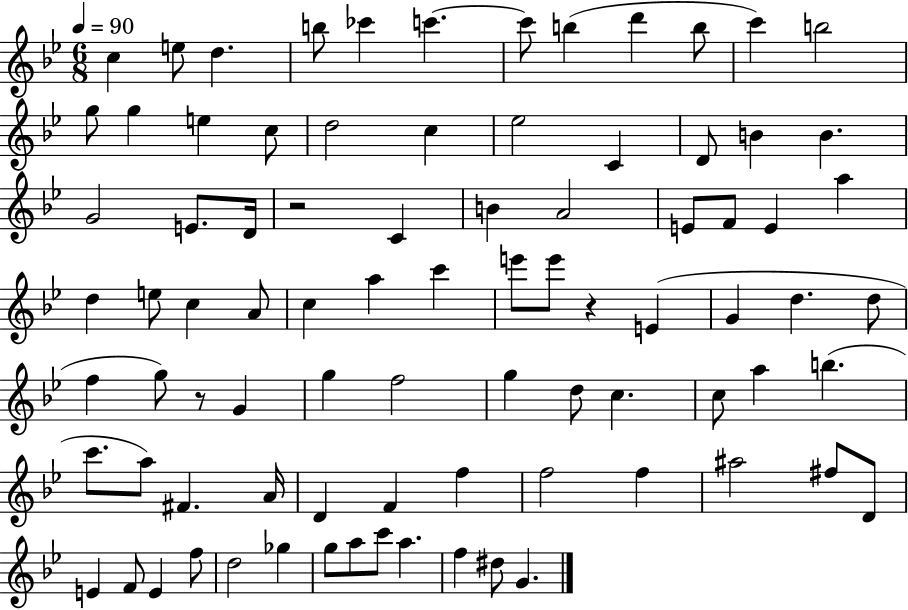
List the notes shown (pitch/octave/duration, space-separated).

C5/q E5/e D5/q. B5/e Cb6/q C6/q. C6/e B5/q D6/q B5/e C6/q B5/h G5/e G5/q E5/q C5/e D5/h C5/q Eb5/h C4/q D4/e B4/q B4/q. G4/h E4/e. D4/s R/h C4/q B4/q A4/h E4/e F4/e E4/q A5/q D5/q E5/e C5/q A4/e C5/q A5/q C6/q E6/e E6/e R/q E4/q G4/q D5/q. D5/e F5/q G5/e R/e G4/q G5/q F5/h G5/q D5/e C5/q. C5/e A5/q B5/q. C6/e. A5/e F#4/q. A4/s D4/q F4/q F5/q F5/h F5/q A#5/h F#5/e D4/e E4/q F4/e E4/q F5/e D5/h Gb5/q G5/e A5/e C6/e A5/q. F5/q D#5/e G4/q.